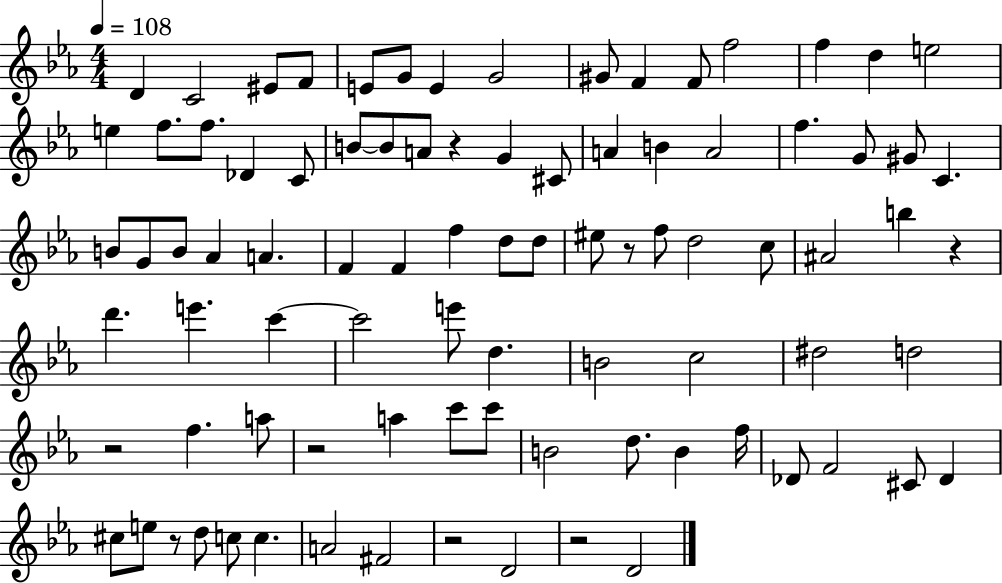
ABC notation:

X:1
T:
M:4/4
L:1/8
Q:1/4=108
K:Eb
D2 C4 ^E F | =E G =E2 G4 | ^G F2 F f4 | f2 d2 =e4 |
=e2 f3/2 f3/2 _D2 C | =B- =B =A z2 G2 ^C | =A2 =B2 =A4 | f3 G ^G C3 |
=B G =B A2 =A3 | F2 F2 f2 d d | ^e z f d4 c | ^A4 =b2 z2 |
d'3 =e'3 c'2- | c'4 =e' d3 | =B4 c4 | ^d4 =d4 |
z4 f3 =a | z4 =a2 c' c' | =B4 d3/2 =B2 f/2 | _D F4 ^C _D2 |
^c =e z d =c =c3 | =A4 ^F4 | z4 D4 | z4 D4 |]